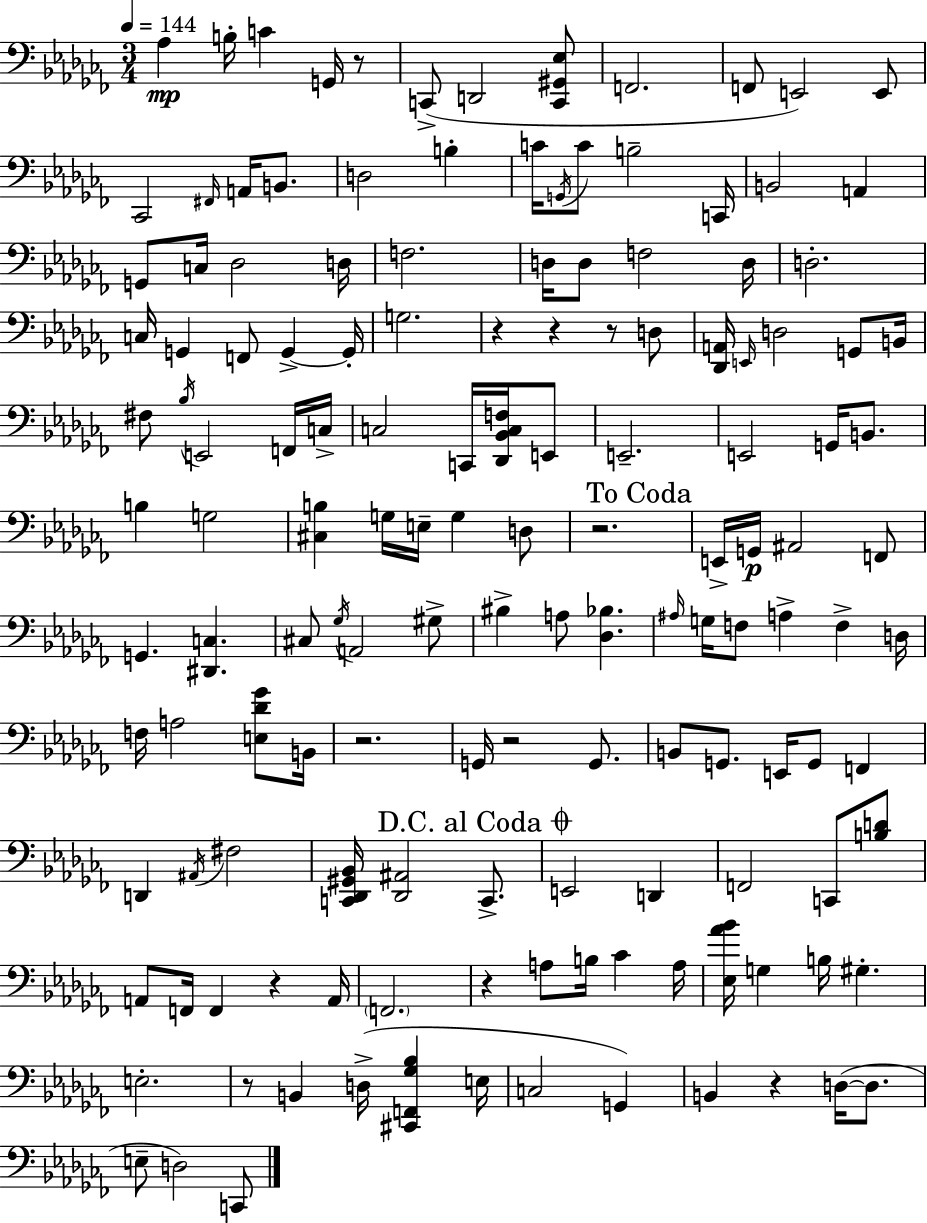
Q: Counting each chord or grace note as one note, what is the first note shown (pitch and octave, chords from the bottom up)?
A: Ab3